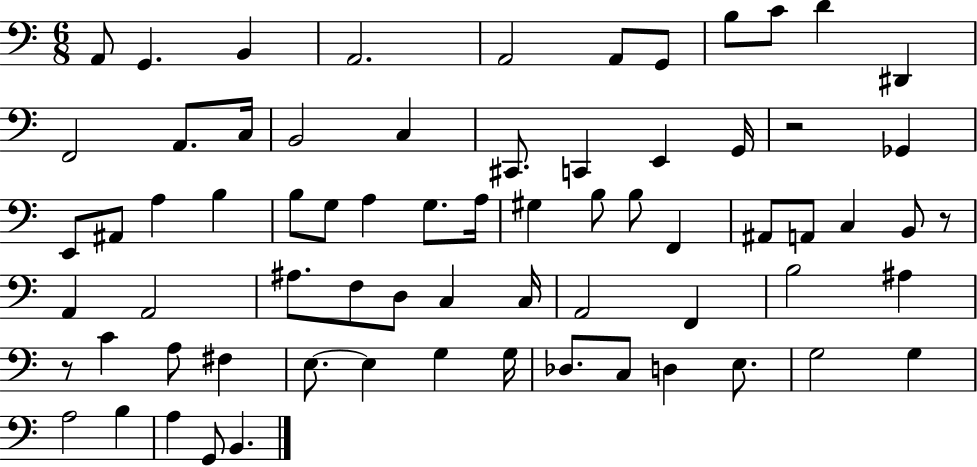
X:1
T:
M:6/8
L:1/8
K:C clef=bass
A,, G,,3 B,,2 | A,,6 | A,,4 A,, G,, | B, C D2 ^D,,2 |
F,,4 A,,3/2 C,/2 | B,,4 C,2 | ^C,,3/2 =C,,2 E,,2 G,,/2 | z4 _G,,2 |
E,, ^A,, =A,2 B,2 | B, G, A,2 G,3/2 A,/2 | ^G,2 B, B, F,,2 | ^A,, =A,, C,2 B,, z |
A,,2 A,,4 | ^A,3/2 F, D, C,2 C,/2 | A,,4 F,,2 | B,4 ^A,2 |
z C2 A, ^F,2 | E,3/2- E,2 G,2 G,/2 | _D,3/2 C, =D,2 E,3/2 | G,4 G,2 |
A,4 B,2 | A,2 G,, B,,3 |]